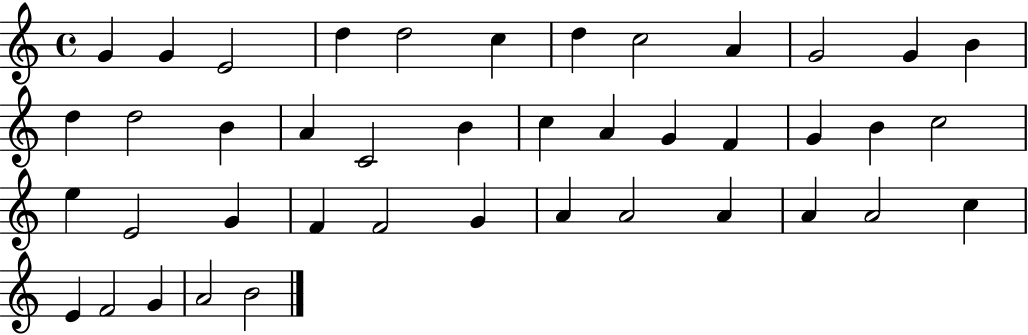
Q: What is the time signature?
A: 4/4